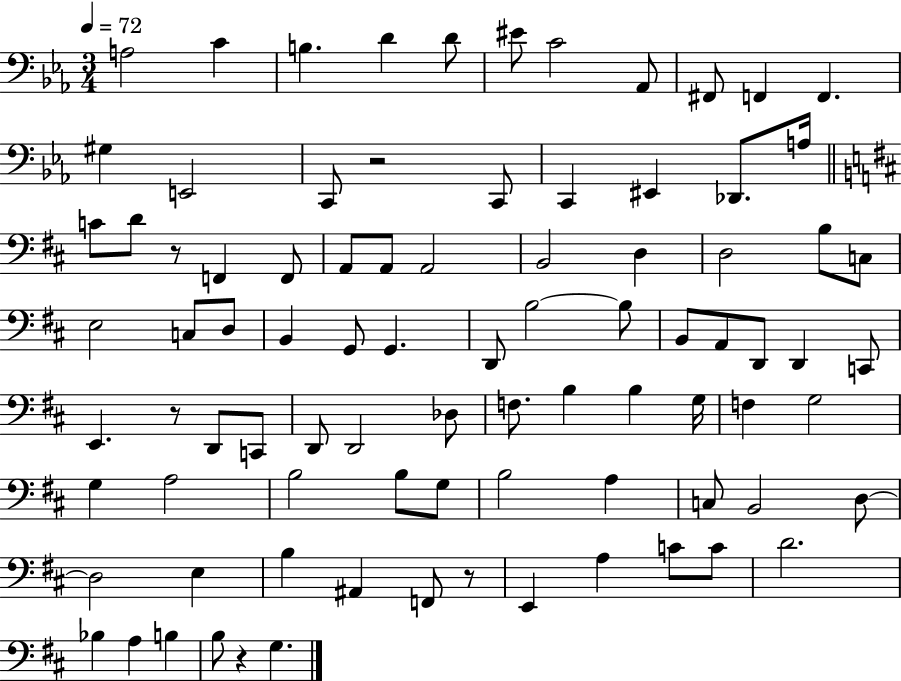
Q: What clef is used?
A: bass